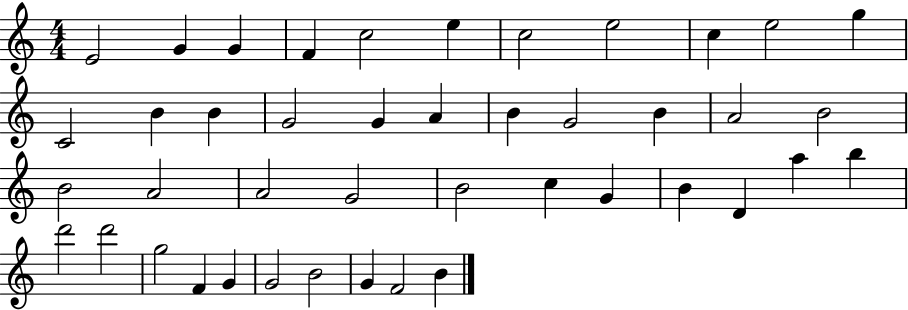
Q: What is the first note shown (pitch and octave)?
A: E4